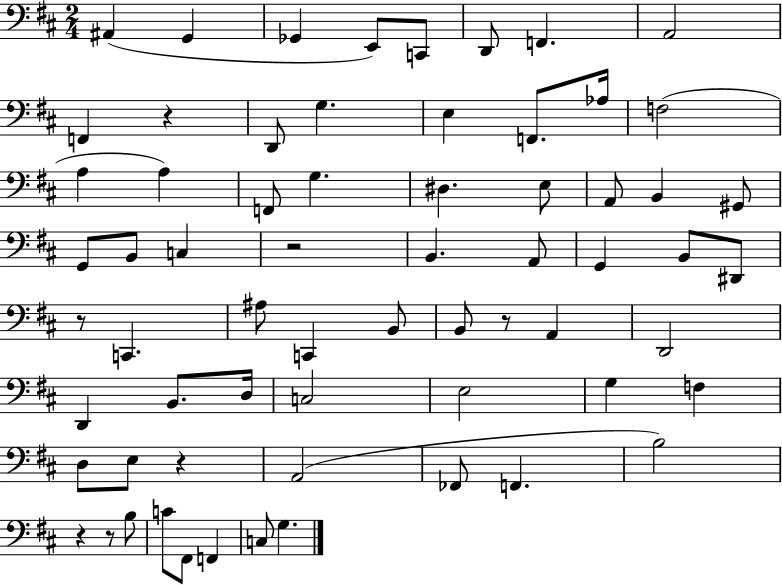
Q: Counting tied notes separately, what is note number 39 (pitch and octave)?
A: D2